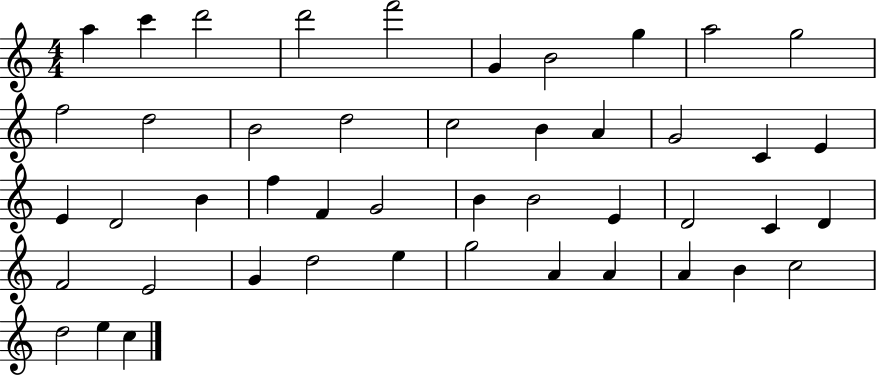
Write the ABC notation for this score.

X:1
T:
M:4/4
L:1/8
K:C
a2 c'2 d'4 | d'4 f'4 | G2 B4 g2 | a4 g4 |
f4 d4 | B4 d4 | c4 B2 A2 | G4 C2 E2 |
E2 D4 B2 | f2 F2 G4 | B2 B4 E2 | D4 C2 D2 |
F4 E4 | G2 d4 e2 | g4 A2 A2 | A2 B2 c4 |
d4 e2 c2 |]